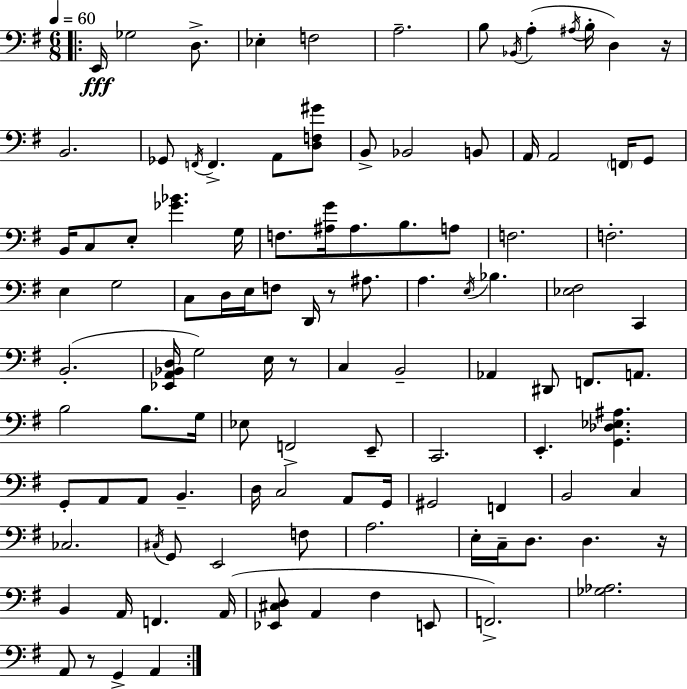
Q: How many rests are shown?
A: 5